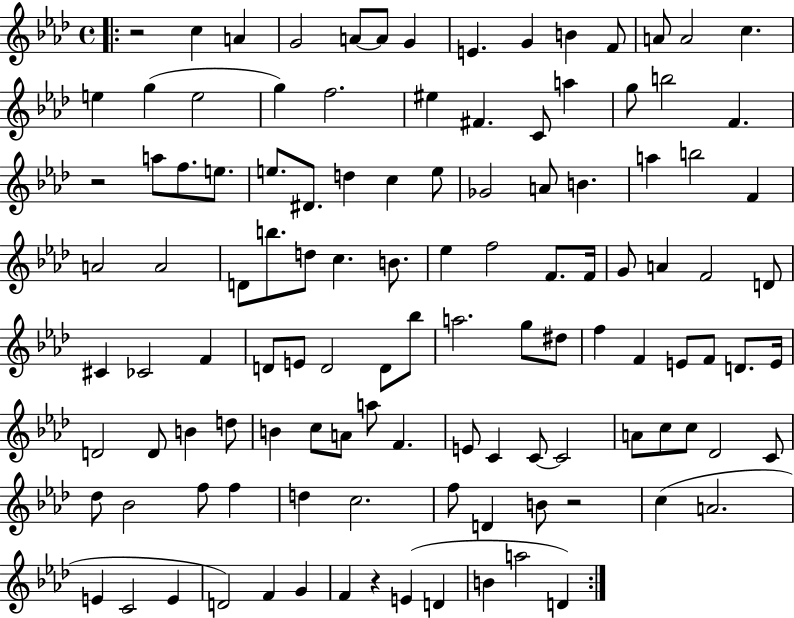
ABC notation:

X:1
T:
M:C
L:1/8
K:Ab
|: z4 c2 =A2 | G4 =A- =A G2 | =E3 G2 =B2 F | =A =A4 c3 |
=e2 (g2 =e4 | g2) f6 | ^e2 ^F3 C =a2 | g =b4 F3 |
z4 =a f3/2 =e3/2 | =e3/2 ^D3/2 =d2 c2 =e | _G4 =A =B3 | =a2 =b4 F2 |
=A4 =A4 | =D =b3/2 =d c3 =B3/2 | e2 f4 F3/2 F/2 | G =A2 F4 =D |
^C2 _C4 F2 | =D =E =D4 =D b | =a6 g ^d | f2 F2 =E F =D3/2 =E/2 |
=D4 =D =B2 =d | =B2 c =A =a F3 | =E C2 C- C4 | =A c c D4 C |
d B4 f f2 | =d2 c6 | f =D2 =B z4 | (c2 =A6 |
=E2 C4 =E2 | =D4) F2 G2 | F2 z2 (=E2 =D2 | =B2 =a4 =D2) :|